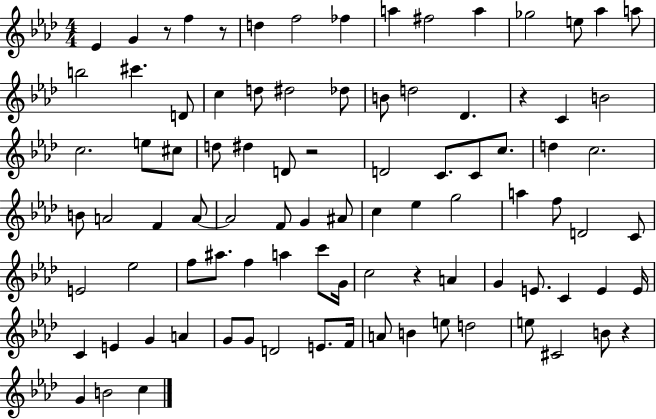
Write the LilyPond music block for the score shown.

{
  \clef treble
  \numericTimeSignature
  \time 4/4
  \key aes \major
  ees'4 g'4 r8 f''4 r8 | d''4 f''2 fes''4 | a''4 fis''2 a''4 | ges''2 e''8 aes''4 a''8 | \break b''2 cis'''4. d'8 | c''4 d''8 dis''2 des''8 | b'8 d''2 des'4. | r4 c'4 b'2 | \break c''2. e''8 cis''8 | d''8 dis''4 d'8 r2 | d'2 c'8. c'8 c''8. | d''4 c''2. | \break b'8 a'2 f'4 a'8~ | a'2 f'8 g'4 ais'8 | c''4 ees''4 g''2 | a''4 f''8 d'2 c'8 | \break e'2 ees''2 | f''8 ais''8. f''4 a''4 c'''8 g'16 | c''2 r4 a'4 | g'4 e'8. c'4 e'4 e'16 | \break c'4 e'4 g'4 a'4 | g'8 g'8 d'2 e'8. f'16 | a'8 b'4 e''8 d''2 | e''8 cis'2 b'8 r4 | \break g'4 b'2 c''4 | \bar "|."
}